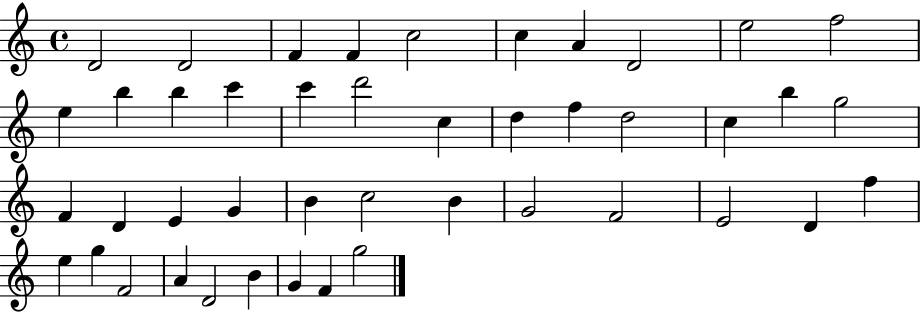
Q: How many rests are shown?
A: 0